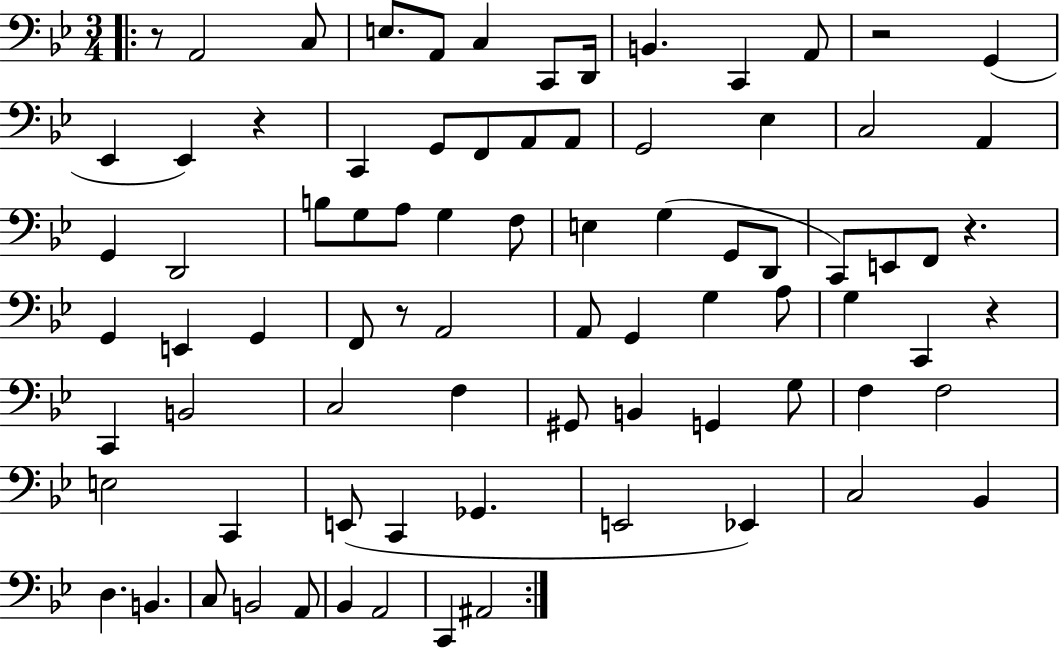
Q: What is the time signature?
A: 3/4